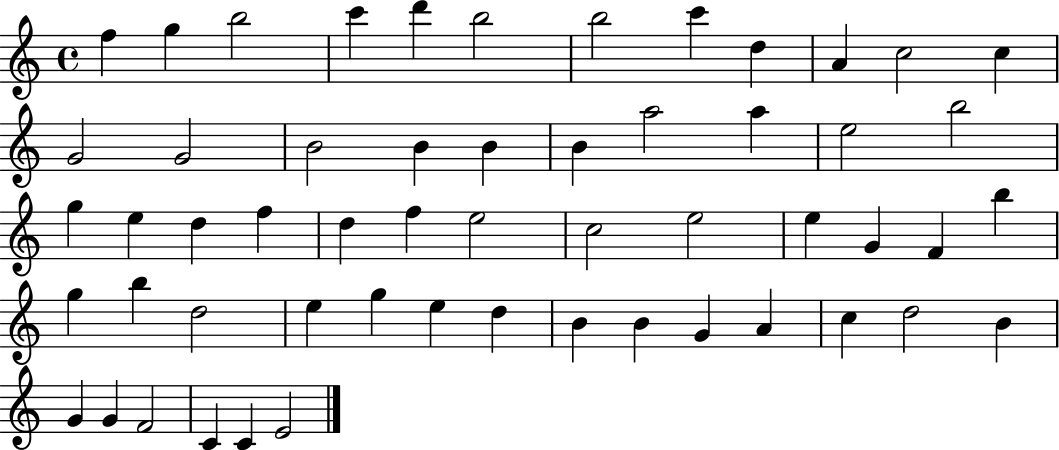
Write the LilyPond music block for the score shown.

{
  \clef treble
  \time 4/4
  \defaultTimeSignature
  \key c \major
  f''4 g''4 b''2 | c'''4 d'''4 b''2 | b''2 c'''4 d''4 | a'4 c''2 c''4 | \break g'2 g'2 | b'2 b'4 b'4 | b'4 a''2 a''4 | e''2 b''2 | \break g''4 e''4 d''4 f''4 | d''4 f''4 e''2 | c''2 e''2 | e''4 g'4 f'4 b''4 | \break g''4 b''4 d''2 | e''4 g''4 e''4 d''4 | b'4 b'4 g'4 a'4 | c''4 d''2 b'4 | \break g'4 g'4 f'2 | c'4 c'4 e'2 | \bar "|."
}